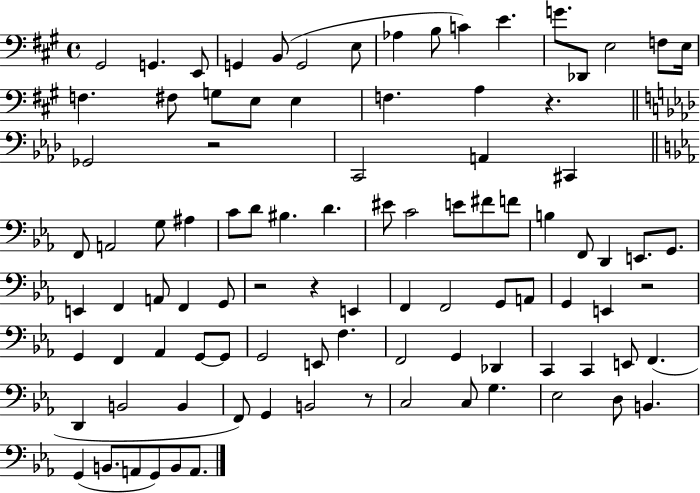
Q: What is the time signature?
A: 4/4